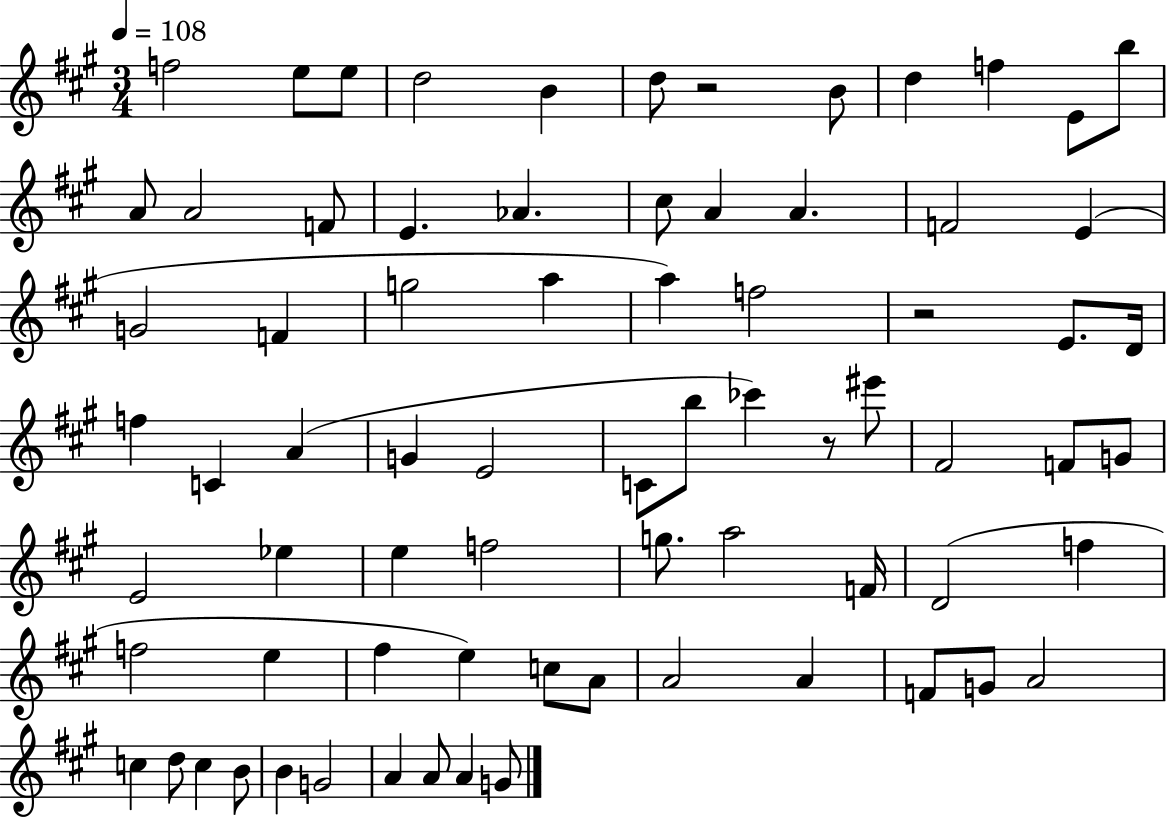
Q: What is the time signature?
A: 3/4